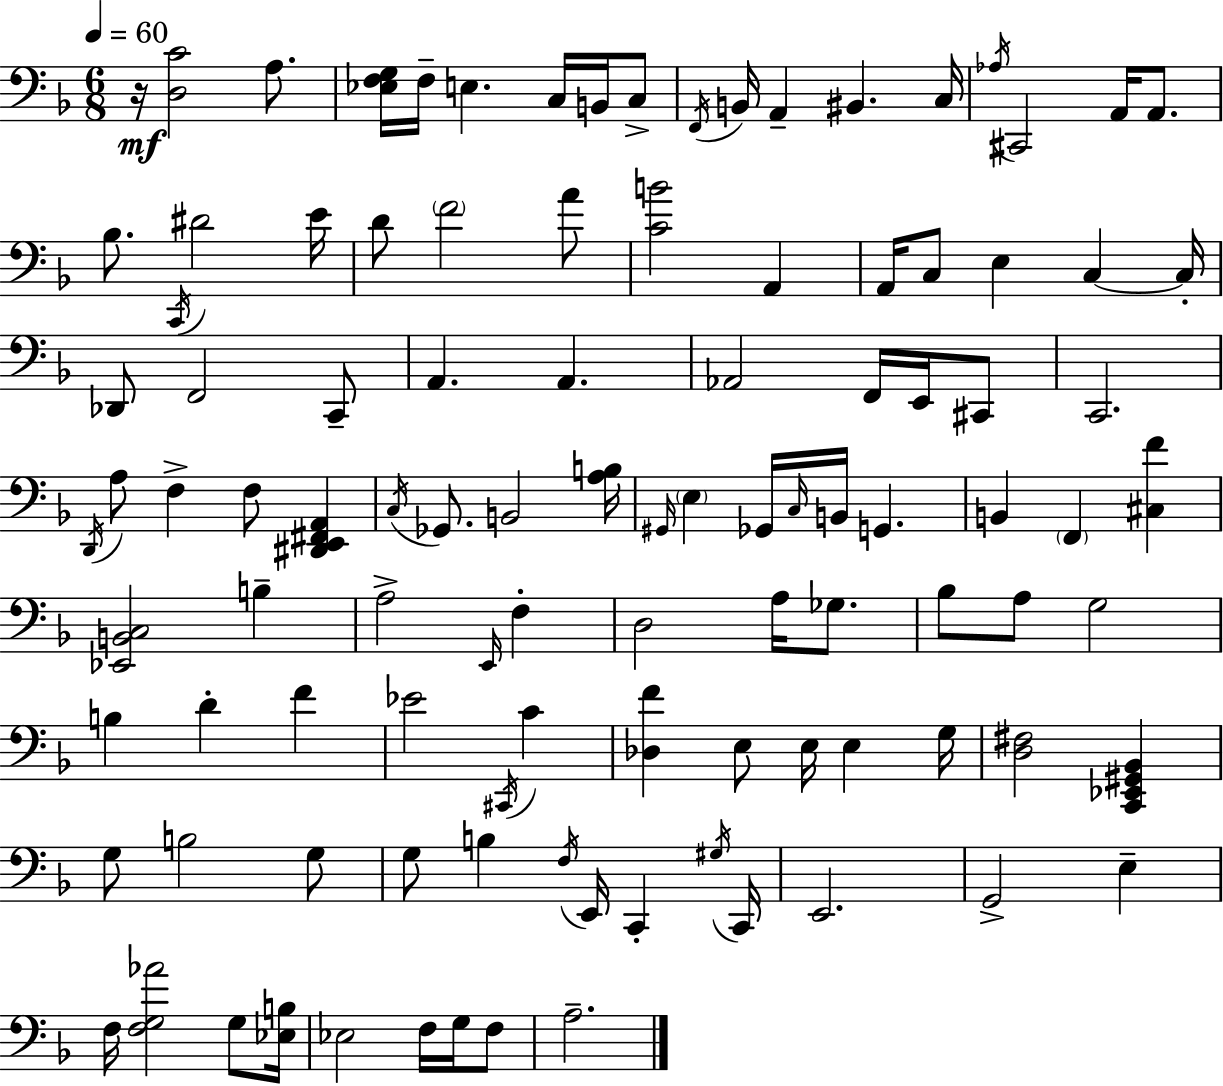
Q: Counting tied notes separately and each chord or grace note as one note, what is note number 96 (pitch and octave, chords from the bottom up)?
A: E3